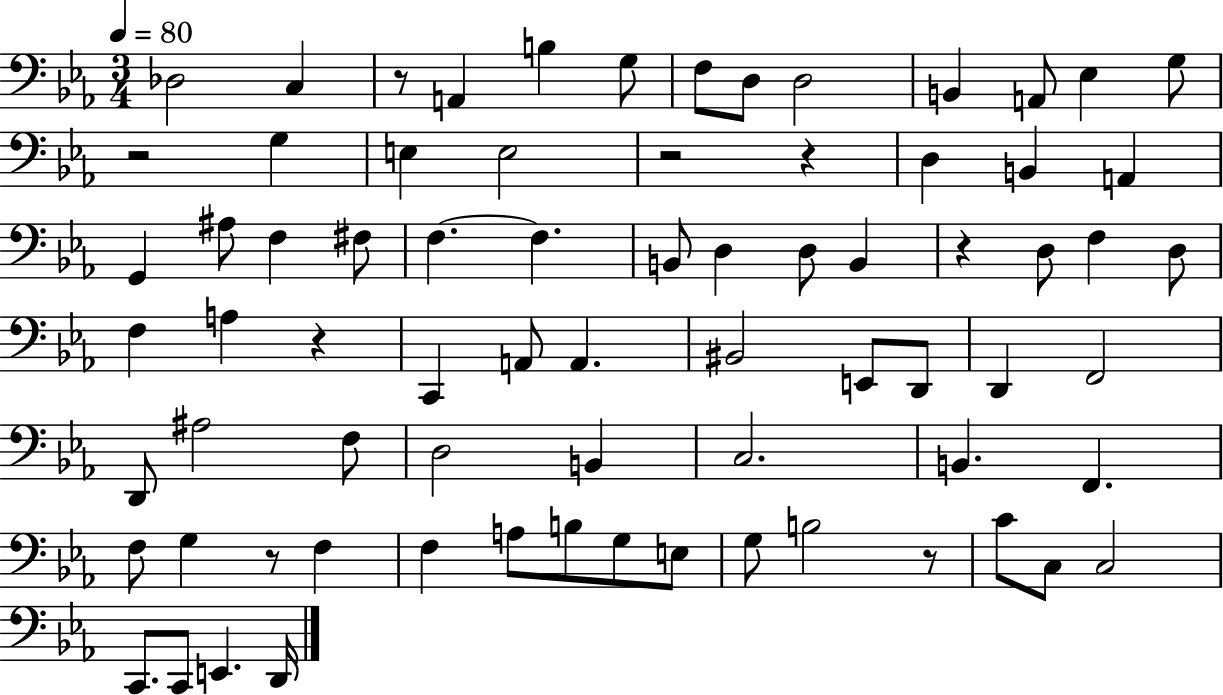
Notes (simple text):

Db3/h C3/q R/e A2/q B3/q G3/e F3/e D3/e D3/h B2/q A2/e Eb3/q G3/e R/h G3/q E3/q E3/h R/h R/q D3/q B2/q A2/q G2/q A#3/e F3/q F#3/e F3/q. F3/q. B2/e D3/q D3/e B2/q R/q D3/e F3/q D3/e F3/q A3/q R/q C2/q A2/e A2/q. B#2/h E2/e D2/e D2/q F2/h D2/e A#3/h F3/e D3/h B2/q C3/h. B2/q. F2/q. F3/e G3/q R/e F3/q F3/q A3/e B3/e G3/e E3/e G3/e B3/h R/e C4/e C3/e C3/h C2/e. C2/e E2/q. D2/s